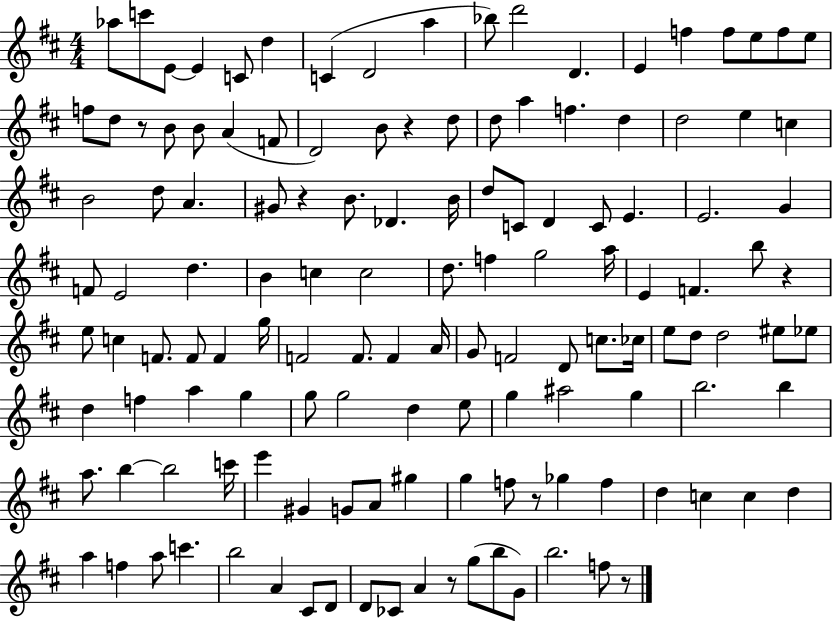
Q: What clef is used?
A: treble